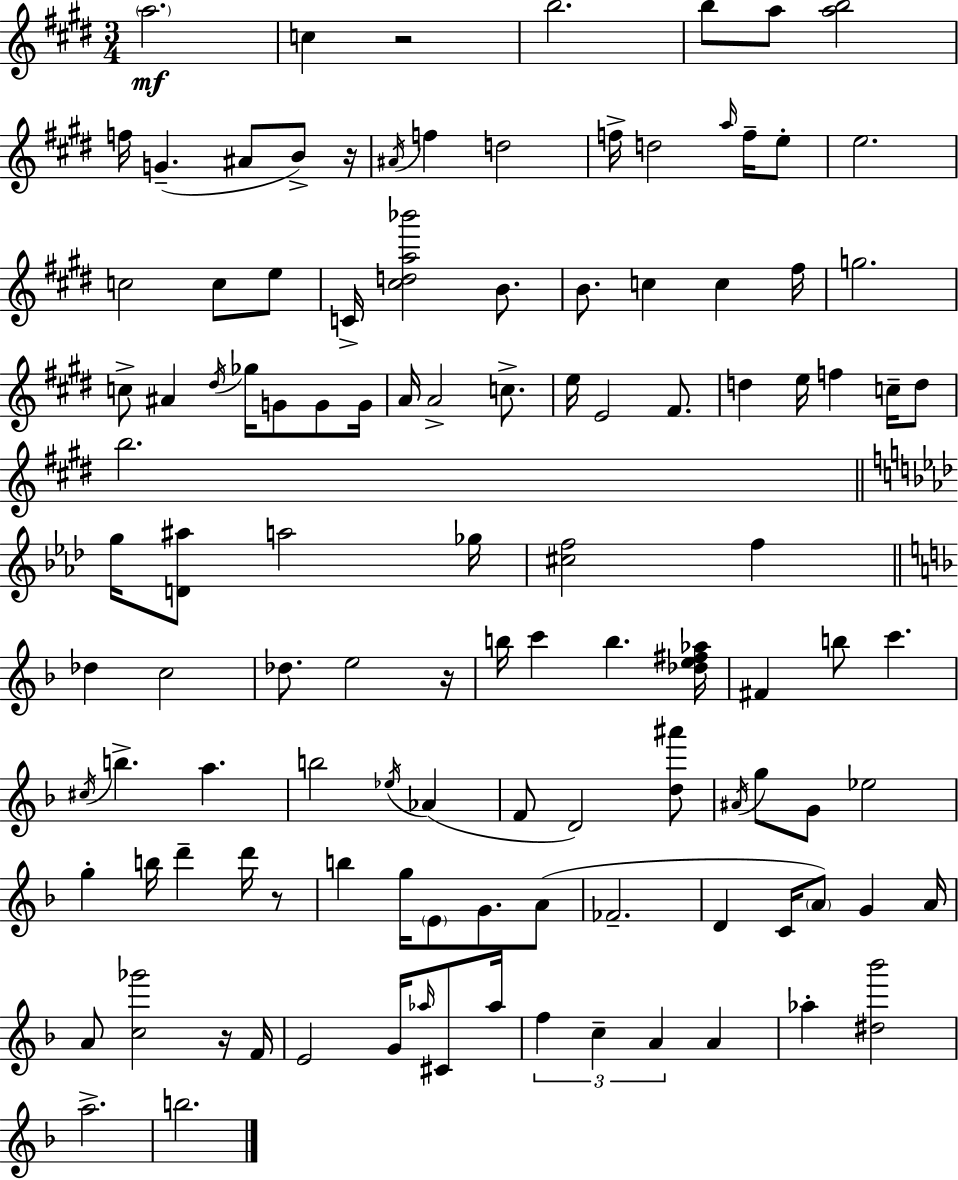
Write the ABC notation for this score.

X:1
T:
M:3/4
L:1/8
K:E
!mf!a6 | =c2 z4 | b6 | b a [ab]4 |
=f/2 (!tenuto!=G3 ^A !accent!B) z/2 | {/^A/2} =f2 =d4 | !accent!=f/2 =d4 {a/2} !tenuto!=f/2 .e | e6 |
=c4 =c e | !accent!=C/2 [^c=da_b']4 =B3/2 | B3/2 =c2 =c2 f/2 | =g6 |
!accent!=c ^A2 {/d/2} _g/2 =G =G =G/2 | A/2 !accent!A4 !accent!=c3/2 | e/2 E4 F3/2 | =d2 e/2 =f2 !tenuto!=c/2 =d |
b6 ||
K:Fm
g/2 [=D^a] =a4 _g/2 | [^cf]4 f2 ||
K:F
_d2 c4 | _d3/2 e4 z/2 | =b/2 c'2 =b3 [_de^f_a]/2 | ^F2 =b c'3 |
{/^c/2} !accent!=b3 a3 | =b4 {/_e/2} (_A2 | F D4) [d^a'] | {/^A/2} g G _e4 |
.g2 =b/2 !tenuto!d'2 d'/2 z | =b2 g/2 E G3/2 (A | !tenuto!_F6 | D2 C/2 A) G2 A/2 |
A [c_g']4 z/2 F/2 | E4 G/2 {_a/2} ^C _a/2 | (3f2 !tenuto!c2 A2 A2 | ._a2 [^db']4 |
!accent!a6 | =b6 |]